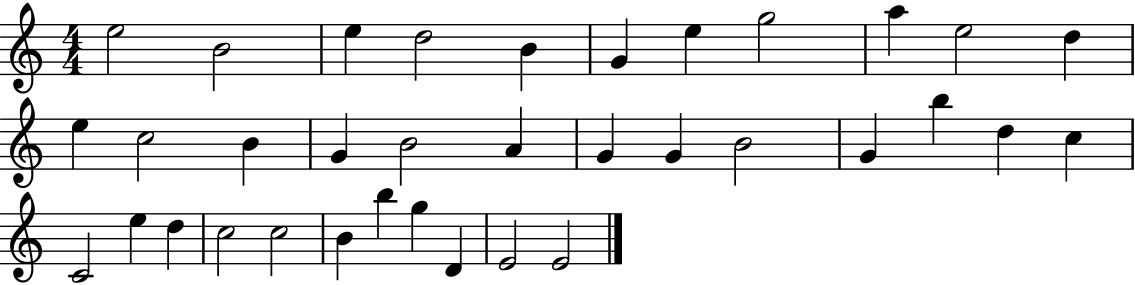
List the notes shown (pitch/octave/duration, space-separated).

E5/h B4/h E5/q D5/h B4/q G4/q E5/q G5/h A5/q E5/h D5/q E5/q C5/h B4/q G4/q B4/h A4/q G4/q G4/q B4/h G4/q B5/q D5/q C5/q C4/h E5/q D5/q C5/h C5/h B4/q B5/q G5/q D4/q E4/h E4/h